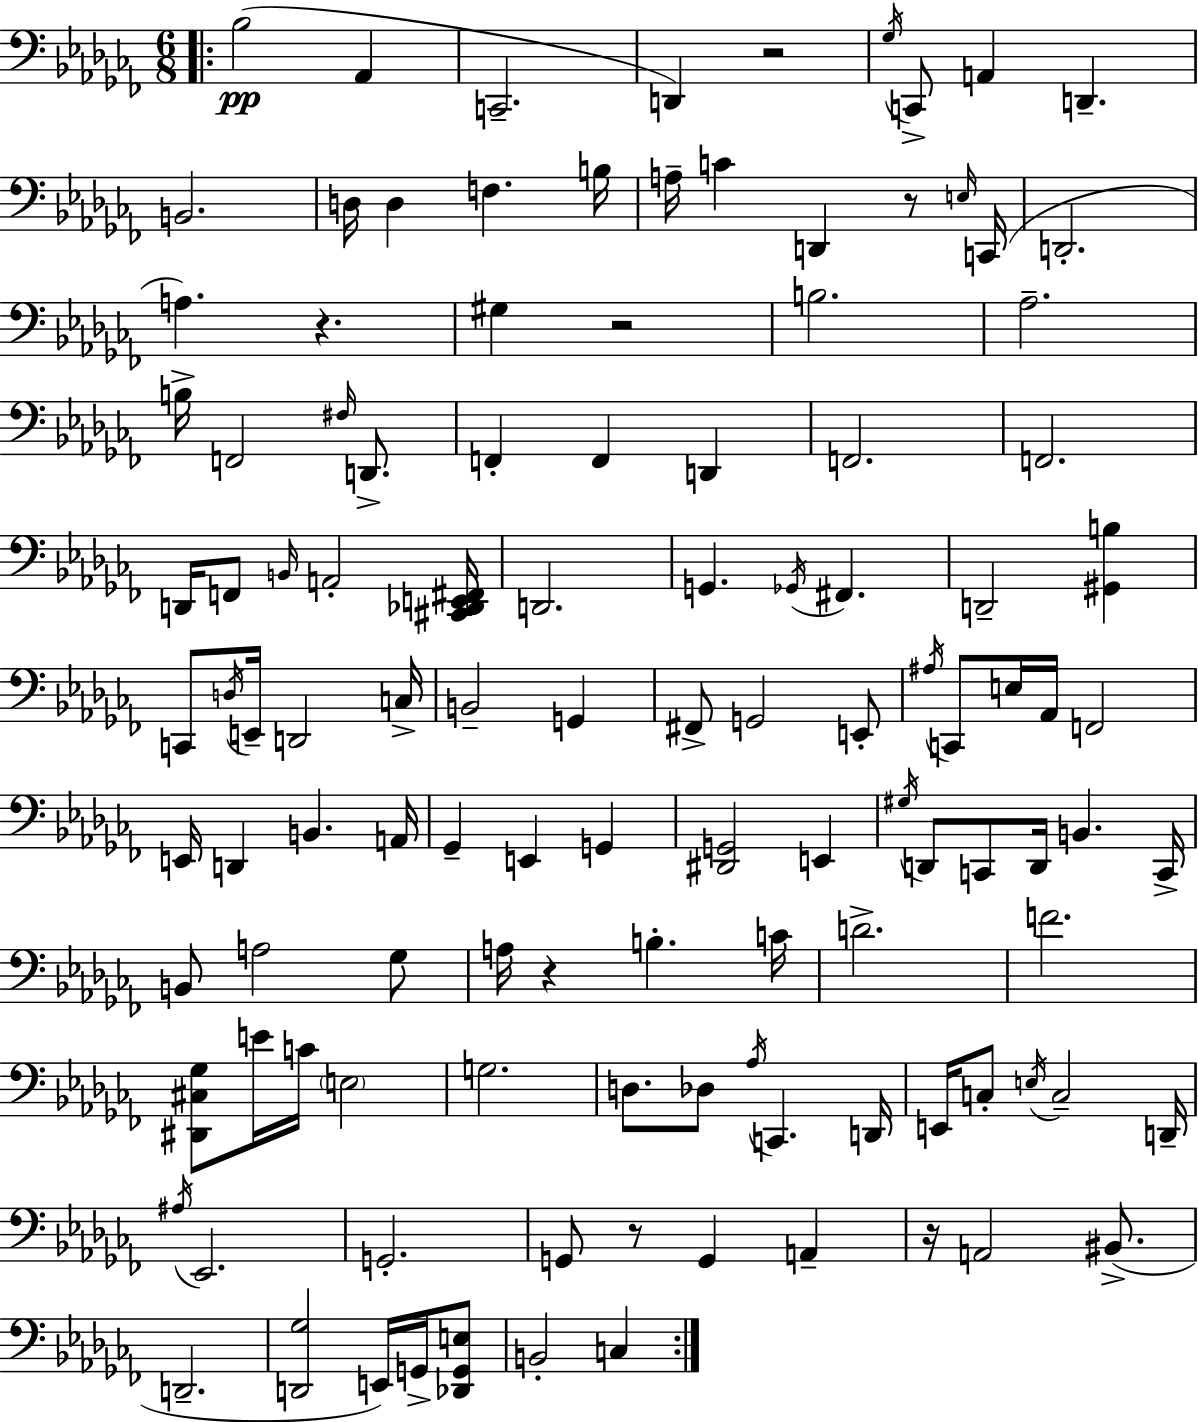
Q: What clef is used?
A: bass